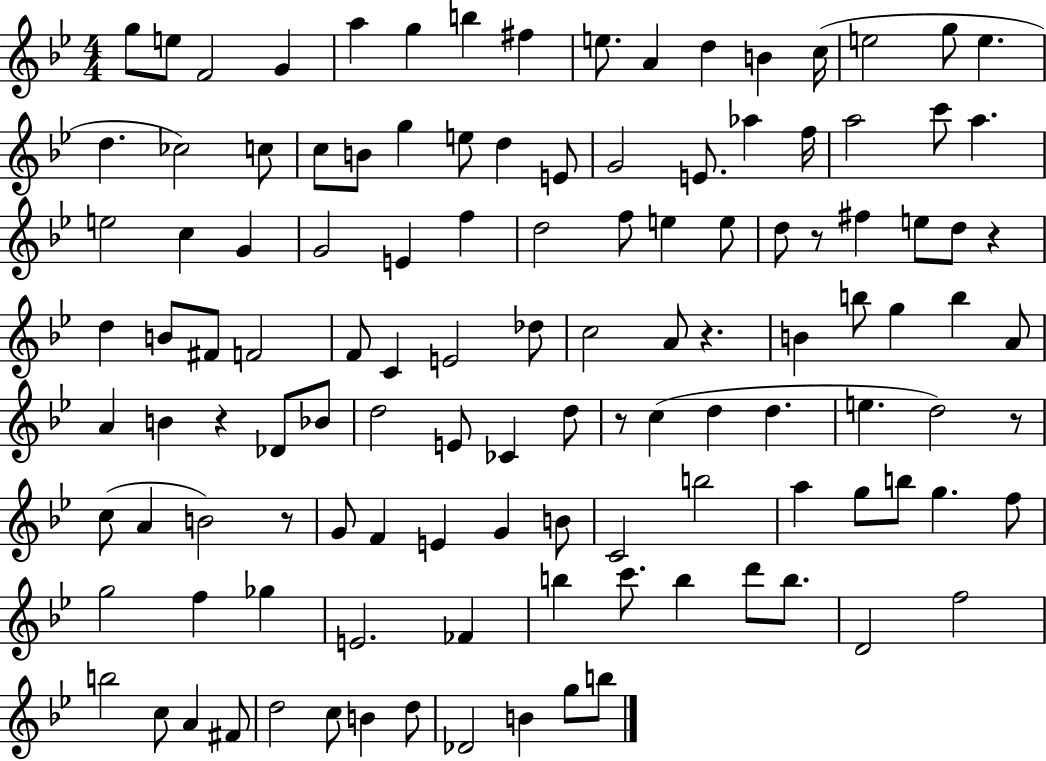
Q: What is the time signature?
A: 4/4